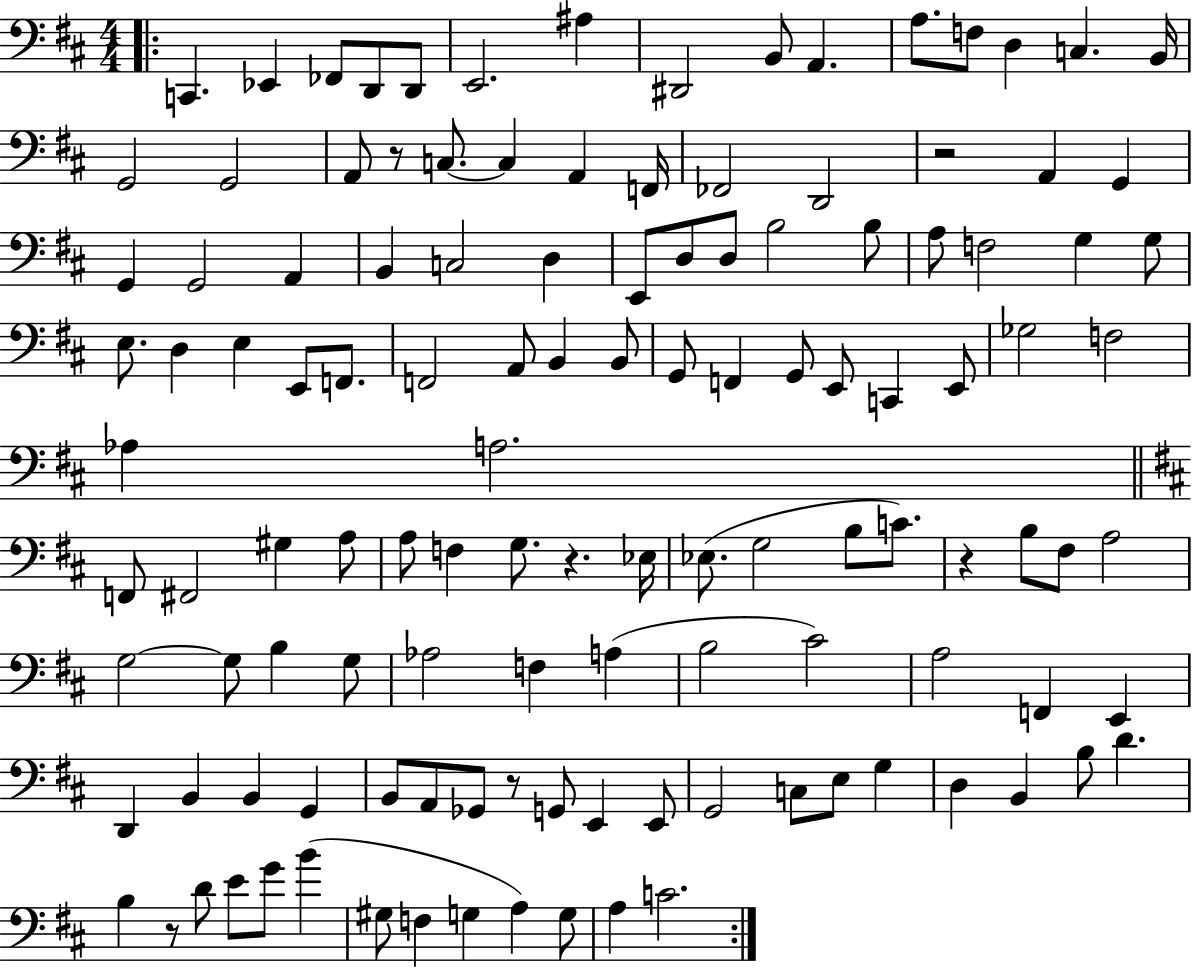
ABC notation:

X:1
T:
M:4/4
L:1/8
K:D clef=bass
|: =C,,3 _E,,2 _F,, D,, D,, | E,,6 ^A,2 | ^D,,4 B,, A,,3 | A,3/2 =F, D,2 =C,3 B,,/2 |
G,,4 G,,4 | A,, z =C,3/2- =C,2 A,,2 =F,,/2 | _F,,4 D,,4 | z4 A,,2 G,,2 |
G,,2 G,,4 A,,2 | B,,2 =C,4 D,2 | E,, D, D, B,4 B, | A, =F,4 G,2 G, |
E,3/2 D,2 E,2 E,, =F,,3/2 | =F,,4 A,, B,,2 B,, | G,, =F,,2 G,, E,, =C,,2 E,, | _G,4 =F,4 |
_A,2 =A,6 ||
K:Bm clef=bass
=F,, ^F,,4 ^G,2 A, | A, =F,2 G,3/2 z3 _E,/2 | (_E,3/2 G,4 B, =C3/2) | z2 B, F, A,4 |
G,4- G, B,2 G, | _A,4 =F,2 (=A,2 | B,4 C4) | A,4 =F,,2 E,,2 |
D,,2 B,,2 B,,2 G,,2 | B,, A,, _G,, z =G,, E,,2 E,, | G,,4 =C, E, G,2 | D,2 B,,2 B, D3 |
B,2 z D E G (B2 | ^G, =F,2 =G,2 A,2) =G, | A,2 =C6 :|